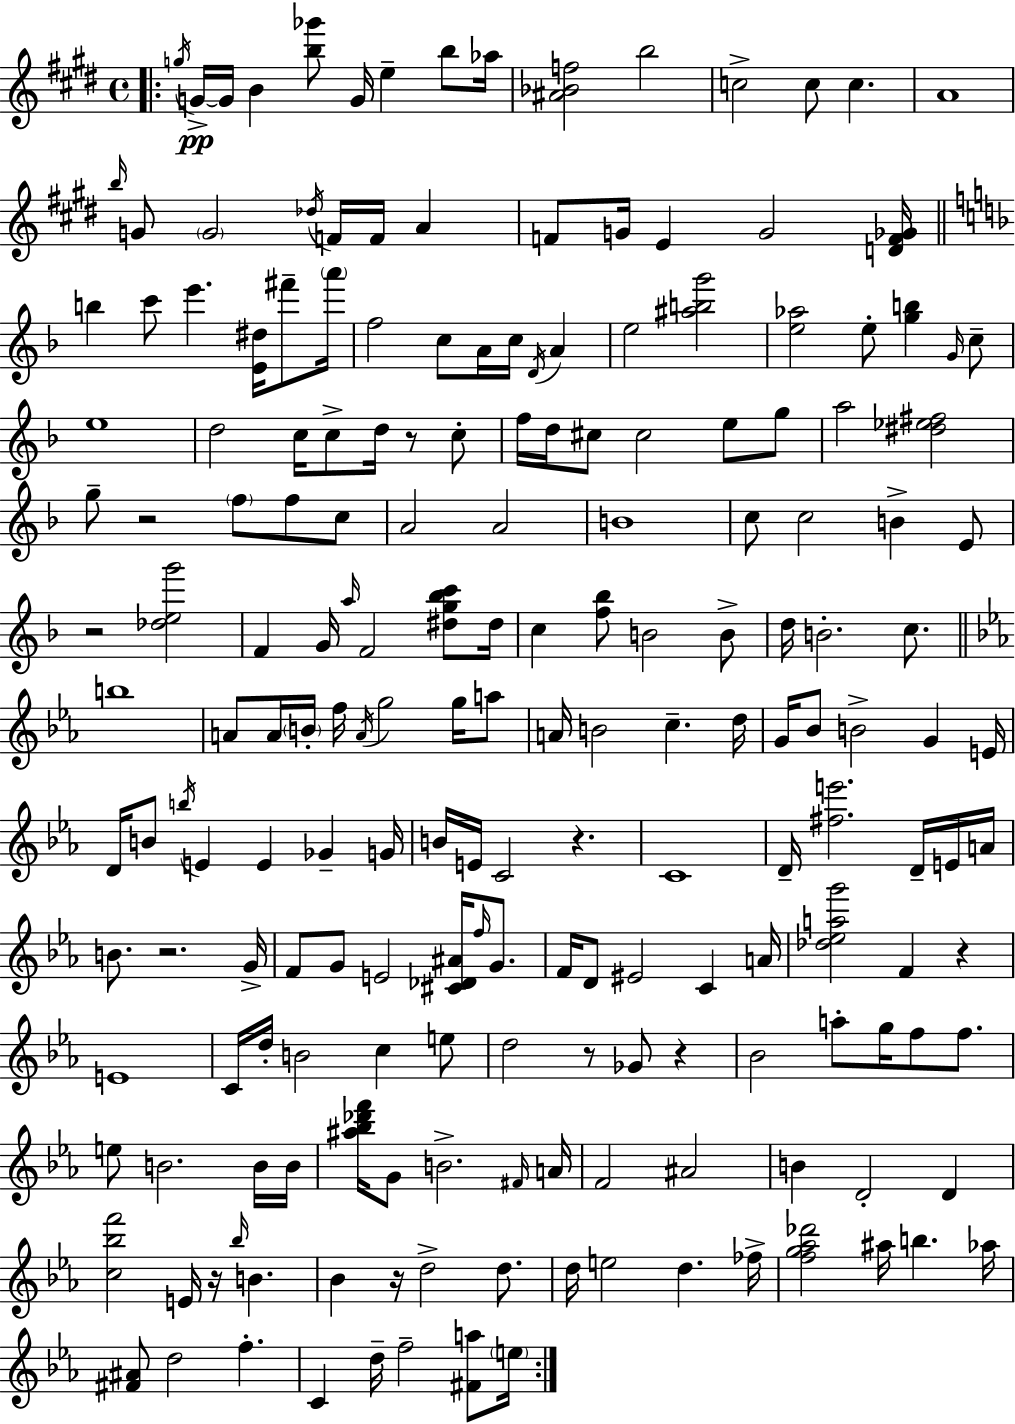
{
  \clef treble
  \time 4/4
  \defaultTimeSignature
  \key e \major
  \repeat volta 2 { \bar ".|:" \acciaccatura { g''16 }\pp g'16->~ g'16 b'4 <b'' ges'''>8 g'16 e''4-- b''8 aes''16 | <ais' bes' f''>2 b''2 | c''2-> c''8 c''4. | a'1 | \break \grace { b''16 } g'8 \parenthesize g'2 \acciaccatura { des''16 } f'16 f'16 a'4 | f'8 g'16 e'4 g'2 <d' f' ges'>16 | \bar "||" \break \key f \major b''4 c'''8 e'''4. <e' dis''>16 fis'''8-- \parenthesize a'''16 | f''2 c''8 a'16 c''16 \acciaccatura { d'16 } a'4 | e''2 <ais'' b'' g'''>2 | <e'' aes''>2 e''8-. <g'' b''>4 \grace { g'16 } c''8-- | \break e''1 | d''2 c''16 c''8-> d''16 r8 c''8-. | f''16 d''16 cis''8 cis''2 e''8 g''8 | a''2 <dis'' ees'' fis''>2 | \break g''8-- r2 \parenthesize f''8 f''8 c''8 | a'2 a'2 | b'1 | c''8 c''2 b'4-> e'8 | \break r2 <des'' e'' g'''>2 | f'4 g'16 \grace { a''16 } f'2 <dis'' g'' bes'' c'''>8 dis''16 | c''4 <f'' bes''>8 b'2 b'8-> | d''16 b'2.-. c''8. | \break \bar "||" \break \key ees \major b''1 | a'8 a'16 \parenthesize b'16-. f''16 \acciaccatura { a'16 } g''2 g''16 a''8 | a'16 b'2 c''4.-- d''16 | g'16 bes'8 b'2-> g'4 e'16 | \break d'16 b'8 \acciaccatura { b''16 } e'4 e'4 ges'4-- g'16 | b'16 e'16 c'2 r4. | c'1 | d'16-- <fis'' e'''>2. d'16-- e'16 a'16 | \break b'8. r2. g'16-> | f'8 g'8 e'2 <cis' des' ais'>16 \grace { f''16 } g'8. | f'16 d'8 eis'2 c'4 a'16 | <des'' ees'' a'' g'''>2 f'4 r4 | \break e'1 | c'16 d''16-. b'2 c''4 e''8 | d''2 r8 ges'8 r4 | bes'2 a''8-. g''16 f''8 f''8. | \break e''8 b'2. b'16 b'16 | <ais'' bes'' des''' f'''>16 g'8 b'2.-> \grace { fis'16 } a'16 | f'2 ais'2 | b'4 d'2-. d'4 | \break <c'' bes'' f'''>2 e'16 r16 \grace { bes''16 } b'4. | bes'4 r16 d''2-> d''8. | d''16 e''2 d''4. fes''16-> | <f'' g'' aes'' des'''>2 ais''16 b''4. aes''16 | \break <fis' ais'>8 d''2 f''4.-. | c'4 d''16-- f''2-- <fis' a''>8 \parenthesize e''16 | }
}